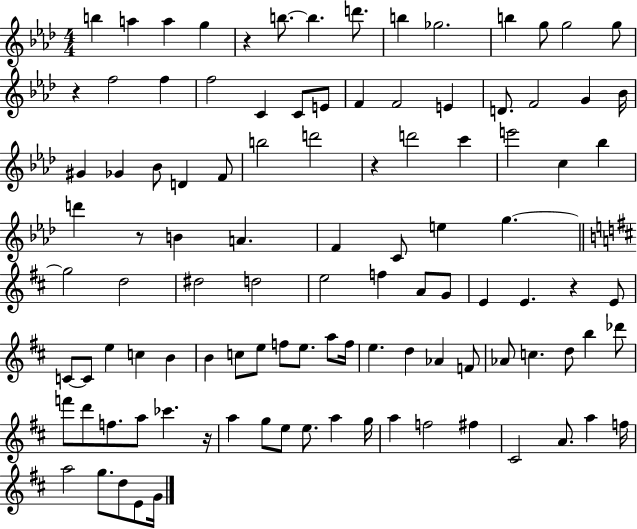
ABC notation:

X:1
T:
M:4/4
L:1/8
K:Ab
=b2 =a2 =a2 g2 | z2 =b3/2- =b3 =d'3/2 | =b2 _g6 | =b2 g g4 g |
z2 f4 f2 | f4 C2 C =E | F2 F4 =E2 | =D3/2 F4 G2 B/2 |
^G2 _G2 B =D2 F | =b4 =d'4 | z2 =d'4 c'2 | =e'4 c2 b2 |
=d'2 z =B2 =A3 | F2 C =e2 g3- ||
K:D
g4 d4 | ^d4 =d4 | e4 =f2 A G | E2 E3 z2 E |
=C- =C e2 =c2 B2 | B2 =c e =f e3/2 a =f/2 | e3 d2 _A2 =F | _A =c3 d b2 _d' |
=f' d' =f3/2 a _c'3 z/2 | a2 g e e3/2 a2 g/2 | a2 =f4 ^f2 | C4 A3/2 a2 =f/2 |
a4 g3/2 d E G/2 |]